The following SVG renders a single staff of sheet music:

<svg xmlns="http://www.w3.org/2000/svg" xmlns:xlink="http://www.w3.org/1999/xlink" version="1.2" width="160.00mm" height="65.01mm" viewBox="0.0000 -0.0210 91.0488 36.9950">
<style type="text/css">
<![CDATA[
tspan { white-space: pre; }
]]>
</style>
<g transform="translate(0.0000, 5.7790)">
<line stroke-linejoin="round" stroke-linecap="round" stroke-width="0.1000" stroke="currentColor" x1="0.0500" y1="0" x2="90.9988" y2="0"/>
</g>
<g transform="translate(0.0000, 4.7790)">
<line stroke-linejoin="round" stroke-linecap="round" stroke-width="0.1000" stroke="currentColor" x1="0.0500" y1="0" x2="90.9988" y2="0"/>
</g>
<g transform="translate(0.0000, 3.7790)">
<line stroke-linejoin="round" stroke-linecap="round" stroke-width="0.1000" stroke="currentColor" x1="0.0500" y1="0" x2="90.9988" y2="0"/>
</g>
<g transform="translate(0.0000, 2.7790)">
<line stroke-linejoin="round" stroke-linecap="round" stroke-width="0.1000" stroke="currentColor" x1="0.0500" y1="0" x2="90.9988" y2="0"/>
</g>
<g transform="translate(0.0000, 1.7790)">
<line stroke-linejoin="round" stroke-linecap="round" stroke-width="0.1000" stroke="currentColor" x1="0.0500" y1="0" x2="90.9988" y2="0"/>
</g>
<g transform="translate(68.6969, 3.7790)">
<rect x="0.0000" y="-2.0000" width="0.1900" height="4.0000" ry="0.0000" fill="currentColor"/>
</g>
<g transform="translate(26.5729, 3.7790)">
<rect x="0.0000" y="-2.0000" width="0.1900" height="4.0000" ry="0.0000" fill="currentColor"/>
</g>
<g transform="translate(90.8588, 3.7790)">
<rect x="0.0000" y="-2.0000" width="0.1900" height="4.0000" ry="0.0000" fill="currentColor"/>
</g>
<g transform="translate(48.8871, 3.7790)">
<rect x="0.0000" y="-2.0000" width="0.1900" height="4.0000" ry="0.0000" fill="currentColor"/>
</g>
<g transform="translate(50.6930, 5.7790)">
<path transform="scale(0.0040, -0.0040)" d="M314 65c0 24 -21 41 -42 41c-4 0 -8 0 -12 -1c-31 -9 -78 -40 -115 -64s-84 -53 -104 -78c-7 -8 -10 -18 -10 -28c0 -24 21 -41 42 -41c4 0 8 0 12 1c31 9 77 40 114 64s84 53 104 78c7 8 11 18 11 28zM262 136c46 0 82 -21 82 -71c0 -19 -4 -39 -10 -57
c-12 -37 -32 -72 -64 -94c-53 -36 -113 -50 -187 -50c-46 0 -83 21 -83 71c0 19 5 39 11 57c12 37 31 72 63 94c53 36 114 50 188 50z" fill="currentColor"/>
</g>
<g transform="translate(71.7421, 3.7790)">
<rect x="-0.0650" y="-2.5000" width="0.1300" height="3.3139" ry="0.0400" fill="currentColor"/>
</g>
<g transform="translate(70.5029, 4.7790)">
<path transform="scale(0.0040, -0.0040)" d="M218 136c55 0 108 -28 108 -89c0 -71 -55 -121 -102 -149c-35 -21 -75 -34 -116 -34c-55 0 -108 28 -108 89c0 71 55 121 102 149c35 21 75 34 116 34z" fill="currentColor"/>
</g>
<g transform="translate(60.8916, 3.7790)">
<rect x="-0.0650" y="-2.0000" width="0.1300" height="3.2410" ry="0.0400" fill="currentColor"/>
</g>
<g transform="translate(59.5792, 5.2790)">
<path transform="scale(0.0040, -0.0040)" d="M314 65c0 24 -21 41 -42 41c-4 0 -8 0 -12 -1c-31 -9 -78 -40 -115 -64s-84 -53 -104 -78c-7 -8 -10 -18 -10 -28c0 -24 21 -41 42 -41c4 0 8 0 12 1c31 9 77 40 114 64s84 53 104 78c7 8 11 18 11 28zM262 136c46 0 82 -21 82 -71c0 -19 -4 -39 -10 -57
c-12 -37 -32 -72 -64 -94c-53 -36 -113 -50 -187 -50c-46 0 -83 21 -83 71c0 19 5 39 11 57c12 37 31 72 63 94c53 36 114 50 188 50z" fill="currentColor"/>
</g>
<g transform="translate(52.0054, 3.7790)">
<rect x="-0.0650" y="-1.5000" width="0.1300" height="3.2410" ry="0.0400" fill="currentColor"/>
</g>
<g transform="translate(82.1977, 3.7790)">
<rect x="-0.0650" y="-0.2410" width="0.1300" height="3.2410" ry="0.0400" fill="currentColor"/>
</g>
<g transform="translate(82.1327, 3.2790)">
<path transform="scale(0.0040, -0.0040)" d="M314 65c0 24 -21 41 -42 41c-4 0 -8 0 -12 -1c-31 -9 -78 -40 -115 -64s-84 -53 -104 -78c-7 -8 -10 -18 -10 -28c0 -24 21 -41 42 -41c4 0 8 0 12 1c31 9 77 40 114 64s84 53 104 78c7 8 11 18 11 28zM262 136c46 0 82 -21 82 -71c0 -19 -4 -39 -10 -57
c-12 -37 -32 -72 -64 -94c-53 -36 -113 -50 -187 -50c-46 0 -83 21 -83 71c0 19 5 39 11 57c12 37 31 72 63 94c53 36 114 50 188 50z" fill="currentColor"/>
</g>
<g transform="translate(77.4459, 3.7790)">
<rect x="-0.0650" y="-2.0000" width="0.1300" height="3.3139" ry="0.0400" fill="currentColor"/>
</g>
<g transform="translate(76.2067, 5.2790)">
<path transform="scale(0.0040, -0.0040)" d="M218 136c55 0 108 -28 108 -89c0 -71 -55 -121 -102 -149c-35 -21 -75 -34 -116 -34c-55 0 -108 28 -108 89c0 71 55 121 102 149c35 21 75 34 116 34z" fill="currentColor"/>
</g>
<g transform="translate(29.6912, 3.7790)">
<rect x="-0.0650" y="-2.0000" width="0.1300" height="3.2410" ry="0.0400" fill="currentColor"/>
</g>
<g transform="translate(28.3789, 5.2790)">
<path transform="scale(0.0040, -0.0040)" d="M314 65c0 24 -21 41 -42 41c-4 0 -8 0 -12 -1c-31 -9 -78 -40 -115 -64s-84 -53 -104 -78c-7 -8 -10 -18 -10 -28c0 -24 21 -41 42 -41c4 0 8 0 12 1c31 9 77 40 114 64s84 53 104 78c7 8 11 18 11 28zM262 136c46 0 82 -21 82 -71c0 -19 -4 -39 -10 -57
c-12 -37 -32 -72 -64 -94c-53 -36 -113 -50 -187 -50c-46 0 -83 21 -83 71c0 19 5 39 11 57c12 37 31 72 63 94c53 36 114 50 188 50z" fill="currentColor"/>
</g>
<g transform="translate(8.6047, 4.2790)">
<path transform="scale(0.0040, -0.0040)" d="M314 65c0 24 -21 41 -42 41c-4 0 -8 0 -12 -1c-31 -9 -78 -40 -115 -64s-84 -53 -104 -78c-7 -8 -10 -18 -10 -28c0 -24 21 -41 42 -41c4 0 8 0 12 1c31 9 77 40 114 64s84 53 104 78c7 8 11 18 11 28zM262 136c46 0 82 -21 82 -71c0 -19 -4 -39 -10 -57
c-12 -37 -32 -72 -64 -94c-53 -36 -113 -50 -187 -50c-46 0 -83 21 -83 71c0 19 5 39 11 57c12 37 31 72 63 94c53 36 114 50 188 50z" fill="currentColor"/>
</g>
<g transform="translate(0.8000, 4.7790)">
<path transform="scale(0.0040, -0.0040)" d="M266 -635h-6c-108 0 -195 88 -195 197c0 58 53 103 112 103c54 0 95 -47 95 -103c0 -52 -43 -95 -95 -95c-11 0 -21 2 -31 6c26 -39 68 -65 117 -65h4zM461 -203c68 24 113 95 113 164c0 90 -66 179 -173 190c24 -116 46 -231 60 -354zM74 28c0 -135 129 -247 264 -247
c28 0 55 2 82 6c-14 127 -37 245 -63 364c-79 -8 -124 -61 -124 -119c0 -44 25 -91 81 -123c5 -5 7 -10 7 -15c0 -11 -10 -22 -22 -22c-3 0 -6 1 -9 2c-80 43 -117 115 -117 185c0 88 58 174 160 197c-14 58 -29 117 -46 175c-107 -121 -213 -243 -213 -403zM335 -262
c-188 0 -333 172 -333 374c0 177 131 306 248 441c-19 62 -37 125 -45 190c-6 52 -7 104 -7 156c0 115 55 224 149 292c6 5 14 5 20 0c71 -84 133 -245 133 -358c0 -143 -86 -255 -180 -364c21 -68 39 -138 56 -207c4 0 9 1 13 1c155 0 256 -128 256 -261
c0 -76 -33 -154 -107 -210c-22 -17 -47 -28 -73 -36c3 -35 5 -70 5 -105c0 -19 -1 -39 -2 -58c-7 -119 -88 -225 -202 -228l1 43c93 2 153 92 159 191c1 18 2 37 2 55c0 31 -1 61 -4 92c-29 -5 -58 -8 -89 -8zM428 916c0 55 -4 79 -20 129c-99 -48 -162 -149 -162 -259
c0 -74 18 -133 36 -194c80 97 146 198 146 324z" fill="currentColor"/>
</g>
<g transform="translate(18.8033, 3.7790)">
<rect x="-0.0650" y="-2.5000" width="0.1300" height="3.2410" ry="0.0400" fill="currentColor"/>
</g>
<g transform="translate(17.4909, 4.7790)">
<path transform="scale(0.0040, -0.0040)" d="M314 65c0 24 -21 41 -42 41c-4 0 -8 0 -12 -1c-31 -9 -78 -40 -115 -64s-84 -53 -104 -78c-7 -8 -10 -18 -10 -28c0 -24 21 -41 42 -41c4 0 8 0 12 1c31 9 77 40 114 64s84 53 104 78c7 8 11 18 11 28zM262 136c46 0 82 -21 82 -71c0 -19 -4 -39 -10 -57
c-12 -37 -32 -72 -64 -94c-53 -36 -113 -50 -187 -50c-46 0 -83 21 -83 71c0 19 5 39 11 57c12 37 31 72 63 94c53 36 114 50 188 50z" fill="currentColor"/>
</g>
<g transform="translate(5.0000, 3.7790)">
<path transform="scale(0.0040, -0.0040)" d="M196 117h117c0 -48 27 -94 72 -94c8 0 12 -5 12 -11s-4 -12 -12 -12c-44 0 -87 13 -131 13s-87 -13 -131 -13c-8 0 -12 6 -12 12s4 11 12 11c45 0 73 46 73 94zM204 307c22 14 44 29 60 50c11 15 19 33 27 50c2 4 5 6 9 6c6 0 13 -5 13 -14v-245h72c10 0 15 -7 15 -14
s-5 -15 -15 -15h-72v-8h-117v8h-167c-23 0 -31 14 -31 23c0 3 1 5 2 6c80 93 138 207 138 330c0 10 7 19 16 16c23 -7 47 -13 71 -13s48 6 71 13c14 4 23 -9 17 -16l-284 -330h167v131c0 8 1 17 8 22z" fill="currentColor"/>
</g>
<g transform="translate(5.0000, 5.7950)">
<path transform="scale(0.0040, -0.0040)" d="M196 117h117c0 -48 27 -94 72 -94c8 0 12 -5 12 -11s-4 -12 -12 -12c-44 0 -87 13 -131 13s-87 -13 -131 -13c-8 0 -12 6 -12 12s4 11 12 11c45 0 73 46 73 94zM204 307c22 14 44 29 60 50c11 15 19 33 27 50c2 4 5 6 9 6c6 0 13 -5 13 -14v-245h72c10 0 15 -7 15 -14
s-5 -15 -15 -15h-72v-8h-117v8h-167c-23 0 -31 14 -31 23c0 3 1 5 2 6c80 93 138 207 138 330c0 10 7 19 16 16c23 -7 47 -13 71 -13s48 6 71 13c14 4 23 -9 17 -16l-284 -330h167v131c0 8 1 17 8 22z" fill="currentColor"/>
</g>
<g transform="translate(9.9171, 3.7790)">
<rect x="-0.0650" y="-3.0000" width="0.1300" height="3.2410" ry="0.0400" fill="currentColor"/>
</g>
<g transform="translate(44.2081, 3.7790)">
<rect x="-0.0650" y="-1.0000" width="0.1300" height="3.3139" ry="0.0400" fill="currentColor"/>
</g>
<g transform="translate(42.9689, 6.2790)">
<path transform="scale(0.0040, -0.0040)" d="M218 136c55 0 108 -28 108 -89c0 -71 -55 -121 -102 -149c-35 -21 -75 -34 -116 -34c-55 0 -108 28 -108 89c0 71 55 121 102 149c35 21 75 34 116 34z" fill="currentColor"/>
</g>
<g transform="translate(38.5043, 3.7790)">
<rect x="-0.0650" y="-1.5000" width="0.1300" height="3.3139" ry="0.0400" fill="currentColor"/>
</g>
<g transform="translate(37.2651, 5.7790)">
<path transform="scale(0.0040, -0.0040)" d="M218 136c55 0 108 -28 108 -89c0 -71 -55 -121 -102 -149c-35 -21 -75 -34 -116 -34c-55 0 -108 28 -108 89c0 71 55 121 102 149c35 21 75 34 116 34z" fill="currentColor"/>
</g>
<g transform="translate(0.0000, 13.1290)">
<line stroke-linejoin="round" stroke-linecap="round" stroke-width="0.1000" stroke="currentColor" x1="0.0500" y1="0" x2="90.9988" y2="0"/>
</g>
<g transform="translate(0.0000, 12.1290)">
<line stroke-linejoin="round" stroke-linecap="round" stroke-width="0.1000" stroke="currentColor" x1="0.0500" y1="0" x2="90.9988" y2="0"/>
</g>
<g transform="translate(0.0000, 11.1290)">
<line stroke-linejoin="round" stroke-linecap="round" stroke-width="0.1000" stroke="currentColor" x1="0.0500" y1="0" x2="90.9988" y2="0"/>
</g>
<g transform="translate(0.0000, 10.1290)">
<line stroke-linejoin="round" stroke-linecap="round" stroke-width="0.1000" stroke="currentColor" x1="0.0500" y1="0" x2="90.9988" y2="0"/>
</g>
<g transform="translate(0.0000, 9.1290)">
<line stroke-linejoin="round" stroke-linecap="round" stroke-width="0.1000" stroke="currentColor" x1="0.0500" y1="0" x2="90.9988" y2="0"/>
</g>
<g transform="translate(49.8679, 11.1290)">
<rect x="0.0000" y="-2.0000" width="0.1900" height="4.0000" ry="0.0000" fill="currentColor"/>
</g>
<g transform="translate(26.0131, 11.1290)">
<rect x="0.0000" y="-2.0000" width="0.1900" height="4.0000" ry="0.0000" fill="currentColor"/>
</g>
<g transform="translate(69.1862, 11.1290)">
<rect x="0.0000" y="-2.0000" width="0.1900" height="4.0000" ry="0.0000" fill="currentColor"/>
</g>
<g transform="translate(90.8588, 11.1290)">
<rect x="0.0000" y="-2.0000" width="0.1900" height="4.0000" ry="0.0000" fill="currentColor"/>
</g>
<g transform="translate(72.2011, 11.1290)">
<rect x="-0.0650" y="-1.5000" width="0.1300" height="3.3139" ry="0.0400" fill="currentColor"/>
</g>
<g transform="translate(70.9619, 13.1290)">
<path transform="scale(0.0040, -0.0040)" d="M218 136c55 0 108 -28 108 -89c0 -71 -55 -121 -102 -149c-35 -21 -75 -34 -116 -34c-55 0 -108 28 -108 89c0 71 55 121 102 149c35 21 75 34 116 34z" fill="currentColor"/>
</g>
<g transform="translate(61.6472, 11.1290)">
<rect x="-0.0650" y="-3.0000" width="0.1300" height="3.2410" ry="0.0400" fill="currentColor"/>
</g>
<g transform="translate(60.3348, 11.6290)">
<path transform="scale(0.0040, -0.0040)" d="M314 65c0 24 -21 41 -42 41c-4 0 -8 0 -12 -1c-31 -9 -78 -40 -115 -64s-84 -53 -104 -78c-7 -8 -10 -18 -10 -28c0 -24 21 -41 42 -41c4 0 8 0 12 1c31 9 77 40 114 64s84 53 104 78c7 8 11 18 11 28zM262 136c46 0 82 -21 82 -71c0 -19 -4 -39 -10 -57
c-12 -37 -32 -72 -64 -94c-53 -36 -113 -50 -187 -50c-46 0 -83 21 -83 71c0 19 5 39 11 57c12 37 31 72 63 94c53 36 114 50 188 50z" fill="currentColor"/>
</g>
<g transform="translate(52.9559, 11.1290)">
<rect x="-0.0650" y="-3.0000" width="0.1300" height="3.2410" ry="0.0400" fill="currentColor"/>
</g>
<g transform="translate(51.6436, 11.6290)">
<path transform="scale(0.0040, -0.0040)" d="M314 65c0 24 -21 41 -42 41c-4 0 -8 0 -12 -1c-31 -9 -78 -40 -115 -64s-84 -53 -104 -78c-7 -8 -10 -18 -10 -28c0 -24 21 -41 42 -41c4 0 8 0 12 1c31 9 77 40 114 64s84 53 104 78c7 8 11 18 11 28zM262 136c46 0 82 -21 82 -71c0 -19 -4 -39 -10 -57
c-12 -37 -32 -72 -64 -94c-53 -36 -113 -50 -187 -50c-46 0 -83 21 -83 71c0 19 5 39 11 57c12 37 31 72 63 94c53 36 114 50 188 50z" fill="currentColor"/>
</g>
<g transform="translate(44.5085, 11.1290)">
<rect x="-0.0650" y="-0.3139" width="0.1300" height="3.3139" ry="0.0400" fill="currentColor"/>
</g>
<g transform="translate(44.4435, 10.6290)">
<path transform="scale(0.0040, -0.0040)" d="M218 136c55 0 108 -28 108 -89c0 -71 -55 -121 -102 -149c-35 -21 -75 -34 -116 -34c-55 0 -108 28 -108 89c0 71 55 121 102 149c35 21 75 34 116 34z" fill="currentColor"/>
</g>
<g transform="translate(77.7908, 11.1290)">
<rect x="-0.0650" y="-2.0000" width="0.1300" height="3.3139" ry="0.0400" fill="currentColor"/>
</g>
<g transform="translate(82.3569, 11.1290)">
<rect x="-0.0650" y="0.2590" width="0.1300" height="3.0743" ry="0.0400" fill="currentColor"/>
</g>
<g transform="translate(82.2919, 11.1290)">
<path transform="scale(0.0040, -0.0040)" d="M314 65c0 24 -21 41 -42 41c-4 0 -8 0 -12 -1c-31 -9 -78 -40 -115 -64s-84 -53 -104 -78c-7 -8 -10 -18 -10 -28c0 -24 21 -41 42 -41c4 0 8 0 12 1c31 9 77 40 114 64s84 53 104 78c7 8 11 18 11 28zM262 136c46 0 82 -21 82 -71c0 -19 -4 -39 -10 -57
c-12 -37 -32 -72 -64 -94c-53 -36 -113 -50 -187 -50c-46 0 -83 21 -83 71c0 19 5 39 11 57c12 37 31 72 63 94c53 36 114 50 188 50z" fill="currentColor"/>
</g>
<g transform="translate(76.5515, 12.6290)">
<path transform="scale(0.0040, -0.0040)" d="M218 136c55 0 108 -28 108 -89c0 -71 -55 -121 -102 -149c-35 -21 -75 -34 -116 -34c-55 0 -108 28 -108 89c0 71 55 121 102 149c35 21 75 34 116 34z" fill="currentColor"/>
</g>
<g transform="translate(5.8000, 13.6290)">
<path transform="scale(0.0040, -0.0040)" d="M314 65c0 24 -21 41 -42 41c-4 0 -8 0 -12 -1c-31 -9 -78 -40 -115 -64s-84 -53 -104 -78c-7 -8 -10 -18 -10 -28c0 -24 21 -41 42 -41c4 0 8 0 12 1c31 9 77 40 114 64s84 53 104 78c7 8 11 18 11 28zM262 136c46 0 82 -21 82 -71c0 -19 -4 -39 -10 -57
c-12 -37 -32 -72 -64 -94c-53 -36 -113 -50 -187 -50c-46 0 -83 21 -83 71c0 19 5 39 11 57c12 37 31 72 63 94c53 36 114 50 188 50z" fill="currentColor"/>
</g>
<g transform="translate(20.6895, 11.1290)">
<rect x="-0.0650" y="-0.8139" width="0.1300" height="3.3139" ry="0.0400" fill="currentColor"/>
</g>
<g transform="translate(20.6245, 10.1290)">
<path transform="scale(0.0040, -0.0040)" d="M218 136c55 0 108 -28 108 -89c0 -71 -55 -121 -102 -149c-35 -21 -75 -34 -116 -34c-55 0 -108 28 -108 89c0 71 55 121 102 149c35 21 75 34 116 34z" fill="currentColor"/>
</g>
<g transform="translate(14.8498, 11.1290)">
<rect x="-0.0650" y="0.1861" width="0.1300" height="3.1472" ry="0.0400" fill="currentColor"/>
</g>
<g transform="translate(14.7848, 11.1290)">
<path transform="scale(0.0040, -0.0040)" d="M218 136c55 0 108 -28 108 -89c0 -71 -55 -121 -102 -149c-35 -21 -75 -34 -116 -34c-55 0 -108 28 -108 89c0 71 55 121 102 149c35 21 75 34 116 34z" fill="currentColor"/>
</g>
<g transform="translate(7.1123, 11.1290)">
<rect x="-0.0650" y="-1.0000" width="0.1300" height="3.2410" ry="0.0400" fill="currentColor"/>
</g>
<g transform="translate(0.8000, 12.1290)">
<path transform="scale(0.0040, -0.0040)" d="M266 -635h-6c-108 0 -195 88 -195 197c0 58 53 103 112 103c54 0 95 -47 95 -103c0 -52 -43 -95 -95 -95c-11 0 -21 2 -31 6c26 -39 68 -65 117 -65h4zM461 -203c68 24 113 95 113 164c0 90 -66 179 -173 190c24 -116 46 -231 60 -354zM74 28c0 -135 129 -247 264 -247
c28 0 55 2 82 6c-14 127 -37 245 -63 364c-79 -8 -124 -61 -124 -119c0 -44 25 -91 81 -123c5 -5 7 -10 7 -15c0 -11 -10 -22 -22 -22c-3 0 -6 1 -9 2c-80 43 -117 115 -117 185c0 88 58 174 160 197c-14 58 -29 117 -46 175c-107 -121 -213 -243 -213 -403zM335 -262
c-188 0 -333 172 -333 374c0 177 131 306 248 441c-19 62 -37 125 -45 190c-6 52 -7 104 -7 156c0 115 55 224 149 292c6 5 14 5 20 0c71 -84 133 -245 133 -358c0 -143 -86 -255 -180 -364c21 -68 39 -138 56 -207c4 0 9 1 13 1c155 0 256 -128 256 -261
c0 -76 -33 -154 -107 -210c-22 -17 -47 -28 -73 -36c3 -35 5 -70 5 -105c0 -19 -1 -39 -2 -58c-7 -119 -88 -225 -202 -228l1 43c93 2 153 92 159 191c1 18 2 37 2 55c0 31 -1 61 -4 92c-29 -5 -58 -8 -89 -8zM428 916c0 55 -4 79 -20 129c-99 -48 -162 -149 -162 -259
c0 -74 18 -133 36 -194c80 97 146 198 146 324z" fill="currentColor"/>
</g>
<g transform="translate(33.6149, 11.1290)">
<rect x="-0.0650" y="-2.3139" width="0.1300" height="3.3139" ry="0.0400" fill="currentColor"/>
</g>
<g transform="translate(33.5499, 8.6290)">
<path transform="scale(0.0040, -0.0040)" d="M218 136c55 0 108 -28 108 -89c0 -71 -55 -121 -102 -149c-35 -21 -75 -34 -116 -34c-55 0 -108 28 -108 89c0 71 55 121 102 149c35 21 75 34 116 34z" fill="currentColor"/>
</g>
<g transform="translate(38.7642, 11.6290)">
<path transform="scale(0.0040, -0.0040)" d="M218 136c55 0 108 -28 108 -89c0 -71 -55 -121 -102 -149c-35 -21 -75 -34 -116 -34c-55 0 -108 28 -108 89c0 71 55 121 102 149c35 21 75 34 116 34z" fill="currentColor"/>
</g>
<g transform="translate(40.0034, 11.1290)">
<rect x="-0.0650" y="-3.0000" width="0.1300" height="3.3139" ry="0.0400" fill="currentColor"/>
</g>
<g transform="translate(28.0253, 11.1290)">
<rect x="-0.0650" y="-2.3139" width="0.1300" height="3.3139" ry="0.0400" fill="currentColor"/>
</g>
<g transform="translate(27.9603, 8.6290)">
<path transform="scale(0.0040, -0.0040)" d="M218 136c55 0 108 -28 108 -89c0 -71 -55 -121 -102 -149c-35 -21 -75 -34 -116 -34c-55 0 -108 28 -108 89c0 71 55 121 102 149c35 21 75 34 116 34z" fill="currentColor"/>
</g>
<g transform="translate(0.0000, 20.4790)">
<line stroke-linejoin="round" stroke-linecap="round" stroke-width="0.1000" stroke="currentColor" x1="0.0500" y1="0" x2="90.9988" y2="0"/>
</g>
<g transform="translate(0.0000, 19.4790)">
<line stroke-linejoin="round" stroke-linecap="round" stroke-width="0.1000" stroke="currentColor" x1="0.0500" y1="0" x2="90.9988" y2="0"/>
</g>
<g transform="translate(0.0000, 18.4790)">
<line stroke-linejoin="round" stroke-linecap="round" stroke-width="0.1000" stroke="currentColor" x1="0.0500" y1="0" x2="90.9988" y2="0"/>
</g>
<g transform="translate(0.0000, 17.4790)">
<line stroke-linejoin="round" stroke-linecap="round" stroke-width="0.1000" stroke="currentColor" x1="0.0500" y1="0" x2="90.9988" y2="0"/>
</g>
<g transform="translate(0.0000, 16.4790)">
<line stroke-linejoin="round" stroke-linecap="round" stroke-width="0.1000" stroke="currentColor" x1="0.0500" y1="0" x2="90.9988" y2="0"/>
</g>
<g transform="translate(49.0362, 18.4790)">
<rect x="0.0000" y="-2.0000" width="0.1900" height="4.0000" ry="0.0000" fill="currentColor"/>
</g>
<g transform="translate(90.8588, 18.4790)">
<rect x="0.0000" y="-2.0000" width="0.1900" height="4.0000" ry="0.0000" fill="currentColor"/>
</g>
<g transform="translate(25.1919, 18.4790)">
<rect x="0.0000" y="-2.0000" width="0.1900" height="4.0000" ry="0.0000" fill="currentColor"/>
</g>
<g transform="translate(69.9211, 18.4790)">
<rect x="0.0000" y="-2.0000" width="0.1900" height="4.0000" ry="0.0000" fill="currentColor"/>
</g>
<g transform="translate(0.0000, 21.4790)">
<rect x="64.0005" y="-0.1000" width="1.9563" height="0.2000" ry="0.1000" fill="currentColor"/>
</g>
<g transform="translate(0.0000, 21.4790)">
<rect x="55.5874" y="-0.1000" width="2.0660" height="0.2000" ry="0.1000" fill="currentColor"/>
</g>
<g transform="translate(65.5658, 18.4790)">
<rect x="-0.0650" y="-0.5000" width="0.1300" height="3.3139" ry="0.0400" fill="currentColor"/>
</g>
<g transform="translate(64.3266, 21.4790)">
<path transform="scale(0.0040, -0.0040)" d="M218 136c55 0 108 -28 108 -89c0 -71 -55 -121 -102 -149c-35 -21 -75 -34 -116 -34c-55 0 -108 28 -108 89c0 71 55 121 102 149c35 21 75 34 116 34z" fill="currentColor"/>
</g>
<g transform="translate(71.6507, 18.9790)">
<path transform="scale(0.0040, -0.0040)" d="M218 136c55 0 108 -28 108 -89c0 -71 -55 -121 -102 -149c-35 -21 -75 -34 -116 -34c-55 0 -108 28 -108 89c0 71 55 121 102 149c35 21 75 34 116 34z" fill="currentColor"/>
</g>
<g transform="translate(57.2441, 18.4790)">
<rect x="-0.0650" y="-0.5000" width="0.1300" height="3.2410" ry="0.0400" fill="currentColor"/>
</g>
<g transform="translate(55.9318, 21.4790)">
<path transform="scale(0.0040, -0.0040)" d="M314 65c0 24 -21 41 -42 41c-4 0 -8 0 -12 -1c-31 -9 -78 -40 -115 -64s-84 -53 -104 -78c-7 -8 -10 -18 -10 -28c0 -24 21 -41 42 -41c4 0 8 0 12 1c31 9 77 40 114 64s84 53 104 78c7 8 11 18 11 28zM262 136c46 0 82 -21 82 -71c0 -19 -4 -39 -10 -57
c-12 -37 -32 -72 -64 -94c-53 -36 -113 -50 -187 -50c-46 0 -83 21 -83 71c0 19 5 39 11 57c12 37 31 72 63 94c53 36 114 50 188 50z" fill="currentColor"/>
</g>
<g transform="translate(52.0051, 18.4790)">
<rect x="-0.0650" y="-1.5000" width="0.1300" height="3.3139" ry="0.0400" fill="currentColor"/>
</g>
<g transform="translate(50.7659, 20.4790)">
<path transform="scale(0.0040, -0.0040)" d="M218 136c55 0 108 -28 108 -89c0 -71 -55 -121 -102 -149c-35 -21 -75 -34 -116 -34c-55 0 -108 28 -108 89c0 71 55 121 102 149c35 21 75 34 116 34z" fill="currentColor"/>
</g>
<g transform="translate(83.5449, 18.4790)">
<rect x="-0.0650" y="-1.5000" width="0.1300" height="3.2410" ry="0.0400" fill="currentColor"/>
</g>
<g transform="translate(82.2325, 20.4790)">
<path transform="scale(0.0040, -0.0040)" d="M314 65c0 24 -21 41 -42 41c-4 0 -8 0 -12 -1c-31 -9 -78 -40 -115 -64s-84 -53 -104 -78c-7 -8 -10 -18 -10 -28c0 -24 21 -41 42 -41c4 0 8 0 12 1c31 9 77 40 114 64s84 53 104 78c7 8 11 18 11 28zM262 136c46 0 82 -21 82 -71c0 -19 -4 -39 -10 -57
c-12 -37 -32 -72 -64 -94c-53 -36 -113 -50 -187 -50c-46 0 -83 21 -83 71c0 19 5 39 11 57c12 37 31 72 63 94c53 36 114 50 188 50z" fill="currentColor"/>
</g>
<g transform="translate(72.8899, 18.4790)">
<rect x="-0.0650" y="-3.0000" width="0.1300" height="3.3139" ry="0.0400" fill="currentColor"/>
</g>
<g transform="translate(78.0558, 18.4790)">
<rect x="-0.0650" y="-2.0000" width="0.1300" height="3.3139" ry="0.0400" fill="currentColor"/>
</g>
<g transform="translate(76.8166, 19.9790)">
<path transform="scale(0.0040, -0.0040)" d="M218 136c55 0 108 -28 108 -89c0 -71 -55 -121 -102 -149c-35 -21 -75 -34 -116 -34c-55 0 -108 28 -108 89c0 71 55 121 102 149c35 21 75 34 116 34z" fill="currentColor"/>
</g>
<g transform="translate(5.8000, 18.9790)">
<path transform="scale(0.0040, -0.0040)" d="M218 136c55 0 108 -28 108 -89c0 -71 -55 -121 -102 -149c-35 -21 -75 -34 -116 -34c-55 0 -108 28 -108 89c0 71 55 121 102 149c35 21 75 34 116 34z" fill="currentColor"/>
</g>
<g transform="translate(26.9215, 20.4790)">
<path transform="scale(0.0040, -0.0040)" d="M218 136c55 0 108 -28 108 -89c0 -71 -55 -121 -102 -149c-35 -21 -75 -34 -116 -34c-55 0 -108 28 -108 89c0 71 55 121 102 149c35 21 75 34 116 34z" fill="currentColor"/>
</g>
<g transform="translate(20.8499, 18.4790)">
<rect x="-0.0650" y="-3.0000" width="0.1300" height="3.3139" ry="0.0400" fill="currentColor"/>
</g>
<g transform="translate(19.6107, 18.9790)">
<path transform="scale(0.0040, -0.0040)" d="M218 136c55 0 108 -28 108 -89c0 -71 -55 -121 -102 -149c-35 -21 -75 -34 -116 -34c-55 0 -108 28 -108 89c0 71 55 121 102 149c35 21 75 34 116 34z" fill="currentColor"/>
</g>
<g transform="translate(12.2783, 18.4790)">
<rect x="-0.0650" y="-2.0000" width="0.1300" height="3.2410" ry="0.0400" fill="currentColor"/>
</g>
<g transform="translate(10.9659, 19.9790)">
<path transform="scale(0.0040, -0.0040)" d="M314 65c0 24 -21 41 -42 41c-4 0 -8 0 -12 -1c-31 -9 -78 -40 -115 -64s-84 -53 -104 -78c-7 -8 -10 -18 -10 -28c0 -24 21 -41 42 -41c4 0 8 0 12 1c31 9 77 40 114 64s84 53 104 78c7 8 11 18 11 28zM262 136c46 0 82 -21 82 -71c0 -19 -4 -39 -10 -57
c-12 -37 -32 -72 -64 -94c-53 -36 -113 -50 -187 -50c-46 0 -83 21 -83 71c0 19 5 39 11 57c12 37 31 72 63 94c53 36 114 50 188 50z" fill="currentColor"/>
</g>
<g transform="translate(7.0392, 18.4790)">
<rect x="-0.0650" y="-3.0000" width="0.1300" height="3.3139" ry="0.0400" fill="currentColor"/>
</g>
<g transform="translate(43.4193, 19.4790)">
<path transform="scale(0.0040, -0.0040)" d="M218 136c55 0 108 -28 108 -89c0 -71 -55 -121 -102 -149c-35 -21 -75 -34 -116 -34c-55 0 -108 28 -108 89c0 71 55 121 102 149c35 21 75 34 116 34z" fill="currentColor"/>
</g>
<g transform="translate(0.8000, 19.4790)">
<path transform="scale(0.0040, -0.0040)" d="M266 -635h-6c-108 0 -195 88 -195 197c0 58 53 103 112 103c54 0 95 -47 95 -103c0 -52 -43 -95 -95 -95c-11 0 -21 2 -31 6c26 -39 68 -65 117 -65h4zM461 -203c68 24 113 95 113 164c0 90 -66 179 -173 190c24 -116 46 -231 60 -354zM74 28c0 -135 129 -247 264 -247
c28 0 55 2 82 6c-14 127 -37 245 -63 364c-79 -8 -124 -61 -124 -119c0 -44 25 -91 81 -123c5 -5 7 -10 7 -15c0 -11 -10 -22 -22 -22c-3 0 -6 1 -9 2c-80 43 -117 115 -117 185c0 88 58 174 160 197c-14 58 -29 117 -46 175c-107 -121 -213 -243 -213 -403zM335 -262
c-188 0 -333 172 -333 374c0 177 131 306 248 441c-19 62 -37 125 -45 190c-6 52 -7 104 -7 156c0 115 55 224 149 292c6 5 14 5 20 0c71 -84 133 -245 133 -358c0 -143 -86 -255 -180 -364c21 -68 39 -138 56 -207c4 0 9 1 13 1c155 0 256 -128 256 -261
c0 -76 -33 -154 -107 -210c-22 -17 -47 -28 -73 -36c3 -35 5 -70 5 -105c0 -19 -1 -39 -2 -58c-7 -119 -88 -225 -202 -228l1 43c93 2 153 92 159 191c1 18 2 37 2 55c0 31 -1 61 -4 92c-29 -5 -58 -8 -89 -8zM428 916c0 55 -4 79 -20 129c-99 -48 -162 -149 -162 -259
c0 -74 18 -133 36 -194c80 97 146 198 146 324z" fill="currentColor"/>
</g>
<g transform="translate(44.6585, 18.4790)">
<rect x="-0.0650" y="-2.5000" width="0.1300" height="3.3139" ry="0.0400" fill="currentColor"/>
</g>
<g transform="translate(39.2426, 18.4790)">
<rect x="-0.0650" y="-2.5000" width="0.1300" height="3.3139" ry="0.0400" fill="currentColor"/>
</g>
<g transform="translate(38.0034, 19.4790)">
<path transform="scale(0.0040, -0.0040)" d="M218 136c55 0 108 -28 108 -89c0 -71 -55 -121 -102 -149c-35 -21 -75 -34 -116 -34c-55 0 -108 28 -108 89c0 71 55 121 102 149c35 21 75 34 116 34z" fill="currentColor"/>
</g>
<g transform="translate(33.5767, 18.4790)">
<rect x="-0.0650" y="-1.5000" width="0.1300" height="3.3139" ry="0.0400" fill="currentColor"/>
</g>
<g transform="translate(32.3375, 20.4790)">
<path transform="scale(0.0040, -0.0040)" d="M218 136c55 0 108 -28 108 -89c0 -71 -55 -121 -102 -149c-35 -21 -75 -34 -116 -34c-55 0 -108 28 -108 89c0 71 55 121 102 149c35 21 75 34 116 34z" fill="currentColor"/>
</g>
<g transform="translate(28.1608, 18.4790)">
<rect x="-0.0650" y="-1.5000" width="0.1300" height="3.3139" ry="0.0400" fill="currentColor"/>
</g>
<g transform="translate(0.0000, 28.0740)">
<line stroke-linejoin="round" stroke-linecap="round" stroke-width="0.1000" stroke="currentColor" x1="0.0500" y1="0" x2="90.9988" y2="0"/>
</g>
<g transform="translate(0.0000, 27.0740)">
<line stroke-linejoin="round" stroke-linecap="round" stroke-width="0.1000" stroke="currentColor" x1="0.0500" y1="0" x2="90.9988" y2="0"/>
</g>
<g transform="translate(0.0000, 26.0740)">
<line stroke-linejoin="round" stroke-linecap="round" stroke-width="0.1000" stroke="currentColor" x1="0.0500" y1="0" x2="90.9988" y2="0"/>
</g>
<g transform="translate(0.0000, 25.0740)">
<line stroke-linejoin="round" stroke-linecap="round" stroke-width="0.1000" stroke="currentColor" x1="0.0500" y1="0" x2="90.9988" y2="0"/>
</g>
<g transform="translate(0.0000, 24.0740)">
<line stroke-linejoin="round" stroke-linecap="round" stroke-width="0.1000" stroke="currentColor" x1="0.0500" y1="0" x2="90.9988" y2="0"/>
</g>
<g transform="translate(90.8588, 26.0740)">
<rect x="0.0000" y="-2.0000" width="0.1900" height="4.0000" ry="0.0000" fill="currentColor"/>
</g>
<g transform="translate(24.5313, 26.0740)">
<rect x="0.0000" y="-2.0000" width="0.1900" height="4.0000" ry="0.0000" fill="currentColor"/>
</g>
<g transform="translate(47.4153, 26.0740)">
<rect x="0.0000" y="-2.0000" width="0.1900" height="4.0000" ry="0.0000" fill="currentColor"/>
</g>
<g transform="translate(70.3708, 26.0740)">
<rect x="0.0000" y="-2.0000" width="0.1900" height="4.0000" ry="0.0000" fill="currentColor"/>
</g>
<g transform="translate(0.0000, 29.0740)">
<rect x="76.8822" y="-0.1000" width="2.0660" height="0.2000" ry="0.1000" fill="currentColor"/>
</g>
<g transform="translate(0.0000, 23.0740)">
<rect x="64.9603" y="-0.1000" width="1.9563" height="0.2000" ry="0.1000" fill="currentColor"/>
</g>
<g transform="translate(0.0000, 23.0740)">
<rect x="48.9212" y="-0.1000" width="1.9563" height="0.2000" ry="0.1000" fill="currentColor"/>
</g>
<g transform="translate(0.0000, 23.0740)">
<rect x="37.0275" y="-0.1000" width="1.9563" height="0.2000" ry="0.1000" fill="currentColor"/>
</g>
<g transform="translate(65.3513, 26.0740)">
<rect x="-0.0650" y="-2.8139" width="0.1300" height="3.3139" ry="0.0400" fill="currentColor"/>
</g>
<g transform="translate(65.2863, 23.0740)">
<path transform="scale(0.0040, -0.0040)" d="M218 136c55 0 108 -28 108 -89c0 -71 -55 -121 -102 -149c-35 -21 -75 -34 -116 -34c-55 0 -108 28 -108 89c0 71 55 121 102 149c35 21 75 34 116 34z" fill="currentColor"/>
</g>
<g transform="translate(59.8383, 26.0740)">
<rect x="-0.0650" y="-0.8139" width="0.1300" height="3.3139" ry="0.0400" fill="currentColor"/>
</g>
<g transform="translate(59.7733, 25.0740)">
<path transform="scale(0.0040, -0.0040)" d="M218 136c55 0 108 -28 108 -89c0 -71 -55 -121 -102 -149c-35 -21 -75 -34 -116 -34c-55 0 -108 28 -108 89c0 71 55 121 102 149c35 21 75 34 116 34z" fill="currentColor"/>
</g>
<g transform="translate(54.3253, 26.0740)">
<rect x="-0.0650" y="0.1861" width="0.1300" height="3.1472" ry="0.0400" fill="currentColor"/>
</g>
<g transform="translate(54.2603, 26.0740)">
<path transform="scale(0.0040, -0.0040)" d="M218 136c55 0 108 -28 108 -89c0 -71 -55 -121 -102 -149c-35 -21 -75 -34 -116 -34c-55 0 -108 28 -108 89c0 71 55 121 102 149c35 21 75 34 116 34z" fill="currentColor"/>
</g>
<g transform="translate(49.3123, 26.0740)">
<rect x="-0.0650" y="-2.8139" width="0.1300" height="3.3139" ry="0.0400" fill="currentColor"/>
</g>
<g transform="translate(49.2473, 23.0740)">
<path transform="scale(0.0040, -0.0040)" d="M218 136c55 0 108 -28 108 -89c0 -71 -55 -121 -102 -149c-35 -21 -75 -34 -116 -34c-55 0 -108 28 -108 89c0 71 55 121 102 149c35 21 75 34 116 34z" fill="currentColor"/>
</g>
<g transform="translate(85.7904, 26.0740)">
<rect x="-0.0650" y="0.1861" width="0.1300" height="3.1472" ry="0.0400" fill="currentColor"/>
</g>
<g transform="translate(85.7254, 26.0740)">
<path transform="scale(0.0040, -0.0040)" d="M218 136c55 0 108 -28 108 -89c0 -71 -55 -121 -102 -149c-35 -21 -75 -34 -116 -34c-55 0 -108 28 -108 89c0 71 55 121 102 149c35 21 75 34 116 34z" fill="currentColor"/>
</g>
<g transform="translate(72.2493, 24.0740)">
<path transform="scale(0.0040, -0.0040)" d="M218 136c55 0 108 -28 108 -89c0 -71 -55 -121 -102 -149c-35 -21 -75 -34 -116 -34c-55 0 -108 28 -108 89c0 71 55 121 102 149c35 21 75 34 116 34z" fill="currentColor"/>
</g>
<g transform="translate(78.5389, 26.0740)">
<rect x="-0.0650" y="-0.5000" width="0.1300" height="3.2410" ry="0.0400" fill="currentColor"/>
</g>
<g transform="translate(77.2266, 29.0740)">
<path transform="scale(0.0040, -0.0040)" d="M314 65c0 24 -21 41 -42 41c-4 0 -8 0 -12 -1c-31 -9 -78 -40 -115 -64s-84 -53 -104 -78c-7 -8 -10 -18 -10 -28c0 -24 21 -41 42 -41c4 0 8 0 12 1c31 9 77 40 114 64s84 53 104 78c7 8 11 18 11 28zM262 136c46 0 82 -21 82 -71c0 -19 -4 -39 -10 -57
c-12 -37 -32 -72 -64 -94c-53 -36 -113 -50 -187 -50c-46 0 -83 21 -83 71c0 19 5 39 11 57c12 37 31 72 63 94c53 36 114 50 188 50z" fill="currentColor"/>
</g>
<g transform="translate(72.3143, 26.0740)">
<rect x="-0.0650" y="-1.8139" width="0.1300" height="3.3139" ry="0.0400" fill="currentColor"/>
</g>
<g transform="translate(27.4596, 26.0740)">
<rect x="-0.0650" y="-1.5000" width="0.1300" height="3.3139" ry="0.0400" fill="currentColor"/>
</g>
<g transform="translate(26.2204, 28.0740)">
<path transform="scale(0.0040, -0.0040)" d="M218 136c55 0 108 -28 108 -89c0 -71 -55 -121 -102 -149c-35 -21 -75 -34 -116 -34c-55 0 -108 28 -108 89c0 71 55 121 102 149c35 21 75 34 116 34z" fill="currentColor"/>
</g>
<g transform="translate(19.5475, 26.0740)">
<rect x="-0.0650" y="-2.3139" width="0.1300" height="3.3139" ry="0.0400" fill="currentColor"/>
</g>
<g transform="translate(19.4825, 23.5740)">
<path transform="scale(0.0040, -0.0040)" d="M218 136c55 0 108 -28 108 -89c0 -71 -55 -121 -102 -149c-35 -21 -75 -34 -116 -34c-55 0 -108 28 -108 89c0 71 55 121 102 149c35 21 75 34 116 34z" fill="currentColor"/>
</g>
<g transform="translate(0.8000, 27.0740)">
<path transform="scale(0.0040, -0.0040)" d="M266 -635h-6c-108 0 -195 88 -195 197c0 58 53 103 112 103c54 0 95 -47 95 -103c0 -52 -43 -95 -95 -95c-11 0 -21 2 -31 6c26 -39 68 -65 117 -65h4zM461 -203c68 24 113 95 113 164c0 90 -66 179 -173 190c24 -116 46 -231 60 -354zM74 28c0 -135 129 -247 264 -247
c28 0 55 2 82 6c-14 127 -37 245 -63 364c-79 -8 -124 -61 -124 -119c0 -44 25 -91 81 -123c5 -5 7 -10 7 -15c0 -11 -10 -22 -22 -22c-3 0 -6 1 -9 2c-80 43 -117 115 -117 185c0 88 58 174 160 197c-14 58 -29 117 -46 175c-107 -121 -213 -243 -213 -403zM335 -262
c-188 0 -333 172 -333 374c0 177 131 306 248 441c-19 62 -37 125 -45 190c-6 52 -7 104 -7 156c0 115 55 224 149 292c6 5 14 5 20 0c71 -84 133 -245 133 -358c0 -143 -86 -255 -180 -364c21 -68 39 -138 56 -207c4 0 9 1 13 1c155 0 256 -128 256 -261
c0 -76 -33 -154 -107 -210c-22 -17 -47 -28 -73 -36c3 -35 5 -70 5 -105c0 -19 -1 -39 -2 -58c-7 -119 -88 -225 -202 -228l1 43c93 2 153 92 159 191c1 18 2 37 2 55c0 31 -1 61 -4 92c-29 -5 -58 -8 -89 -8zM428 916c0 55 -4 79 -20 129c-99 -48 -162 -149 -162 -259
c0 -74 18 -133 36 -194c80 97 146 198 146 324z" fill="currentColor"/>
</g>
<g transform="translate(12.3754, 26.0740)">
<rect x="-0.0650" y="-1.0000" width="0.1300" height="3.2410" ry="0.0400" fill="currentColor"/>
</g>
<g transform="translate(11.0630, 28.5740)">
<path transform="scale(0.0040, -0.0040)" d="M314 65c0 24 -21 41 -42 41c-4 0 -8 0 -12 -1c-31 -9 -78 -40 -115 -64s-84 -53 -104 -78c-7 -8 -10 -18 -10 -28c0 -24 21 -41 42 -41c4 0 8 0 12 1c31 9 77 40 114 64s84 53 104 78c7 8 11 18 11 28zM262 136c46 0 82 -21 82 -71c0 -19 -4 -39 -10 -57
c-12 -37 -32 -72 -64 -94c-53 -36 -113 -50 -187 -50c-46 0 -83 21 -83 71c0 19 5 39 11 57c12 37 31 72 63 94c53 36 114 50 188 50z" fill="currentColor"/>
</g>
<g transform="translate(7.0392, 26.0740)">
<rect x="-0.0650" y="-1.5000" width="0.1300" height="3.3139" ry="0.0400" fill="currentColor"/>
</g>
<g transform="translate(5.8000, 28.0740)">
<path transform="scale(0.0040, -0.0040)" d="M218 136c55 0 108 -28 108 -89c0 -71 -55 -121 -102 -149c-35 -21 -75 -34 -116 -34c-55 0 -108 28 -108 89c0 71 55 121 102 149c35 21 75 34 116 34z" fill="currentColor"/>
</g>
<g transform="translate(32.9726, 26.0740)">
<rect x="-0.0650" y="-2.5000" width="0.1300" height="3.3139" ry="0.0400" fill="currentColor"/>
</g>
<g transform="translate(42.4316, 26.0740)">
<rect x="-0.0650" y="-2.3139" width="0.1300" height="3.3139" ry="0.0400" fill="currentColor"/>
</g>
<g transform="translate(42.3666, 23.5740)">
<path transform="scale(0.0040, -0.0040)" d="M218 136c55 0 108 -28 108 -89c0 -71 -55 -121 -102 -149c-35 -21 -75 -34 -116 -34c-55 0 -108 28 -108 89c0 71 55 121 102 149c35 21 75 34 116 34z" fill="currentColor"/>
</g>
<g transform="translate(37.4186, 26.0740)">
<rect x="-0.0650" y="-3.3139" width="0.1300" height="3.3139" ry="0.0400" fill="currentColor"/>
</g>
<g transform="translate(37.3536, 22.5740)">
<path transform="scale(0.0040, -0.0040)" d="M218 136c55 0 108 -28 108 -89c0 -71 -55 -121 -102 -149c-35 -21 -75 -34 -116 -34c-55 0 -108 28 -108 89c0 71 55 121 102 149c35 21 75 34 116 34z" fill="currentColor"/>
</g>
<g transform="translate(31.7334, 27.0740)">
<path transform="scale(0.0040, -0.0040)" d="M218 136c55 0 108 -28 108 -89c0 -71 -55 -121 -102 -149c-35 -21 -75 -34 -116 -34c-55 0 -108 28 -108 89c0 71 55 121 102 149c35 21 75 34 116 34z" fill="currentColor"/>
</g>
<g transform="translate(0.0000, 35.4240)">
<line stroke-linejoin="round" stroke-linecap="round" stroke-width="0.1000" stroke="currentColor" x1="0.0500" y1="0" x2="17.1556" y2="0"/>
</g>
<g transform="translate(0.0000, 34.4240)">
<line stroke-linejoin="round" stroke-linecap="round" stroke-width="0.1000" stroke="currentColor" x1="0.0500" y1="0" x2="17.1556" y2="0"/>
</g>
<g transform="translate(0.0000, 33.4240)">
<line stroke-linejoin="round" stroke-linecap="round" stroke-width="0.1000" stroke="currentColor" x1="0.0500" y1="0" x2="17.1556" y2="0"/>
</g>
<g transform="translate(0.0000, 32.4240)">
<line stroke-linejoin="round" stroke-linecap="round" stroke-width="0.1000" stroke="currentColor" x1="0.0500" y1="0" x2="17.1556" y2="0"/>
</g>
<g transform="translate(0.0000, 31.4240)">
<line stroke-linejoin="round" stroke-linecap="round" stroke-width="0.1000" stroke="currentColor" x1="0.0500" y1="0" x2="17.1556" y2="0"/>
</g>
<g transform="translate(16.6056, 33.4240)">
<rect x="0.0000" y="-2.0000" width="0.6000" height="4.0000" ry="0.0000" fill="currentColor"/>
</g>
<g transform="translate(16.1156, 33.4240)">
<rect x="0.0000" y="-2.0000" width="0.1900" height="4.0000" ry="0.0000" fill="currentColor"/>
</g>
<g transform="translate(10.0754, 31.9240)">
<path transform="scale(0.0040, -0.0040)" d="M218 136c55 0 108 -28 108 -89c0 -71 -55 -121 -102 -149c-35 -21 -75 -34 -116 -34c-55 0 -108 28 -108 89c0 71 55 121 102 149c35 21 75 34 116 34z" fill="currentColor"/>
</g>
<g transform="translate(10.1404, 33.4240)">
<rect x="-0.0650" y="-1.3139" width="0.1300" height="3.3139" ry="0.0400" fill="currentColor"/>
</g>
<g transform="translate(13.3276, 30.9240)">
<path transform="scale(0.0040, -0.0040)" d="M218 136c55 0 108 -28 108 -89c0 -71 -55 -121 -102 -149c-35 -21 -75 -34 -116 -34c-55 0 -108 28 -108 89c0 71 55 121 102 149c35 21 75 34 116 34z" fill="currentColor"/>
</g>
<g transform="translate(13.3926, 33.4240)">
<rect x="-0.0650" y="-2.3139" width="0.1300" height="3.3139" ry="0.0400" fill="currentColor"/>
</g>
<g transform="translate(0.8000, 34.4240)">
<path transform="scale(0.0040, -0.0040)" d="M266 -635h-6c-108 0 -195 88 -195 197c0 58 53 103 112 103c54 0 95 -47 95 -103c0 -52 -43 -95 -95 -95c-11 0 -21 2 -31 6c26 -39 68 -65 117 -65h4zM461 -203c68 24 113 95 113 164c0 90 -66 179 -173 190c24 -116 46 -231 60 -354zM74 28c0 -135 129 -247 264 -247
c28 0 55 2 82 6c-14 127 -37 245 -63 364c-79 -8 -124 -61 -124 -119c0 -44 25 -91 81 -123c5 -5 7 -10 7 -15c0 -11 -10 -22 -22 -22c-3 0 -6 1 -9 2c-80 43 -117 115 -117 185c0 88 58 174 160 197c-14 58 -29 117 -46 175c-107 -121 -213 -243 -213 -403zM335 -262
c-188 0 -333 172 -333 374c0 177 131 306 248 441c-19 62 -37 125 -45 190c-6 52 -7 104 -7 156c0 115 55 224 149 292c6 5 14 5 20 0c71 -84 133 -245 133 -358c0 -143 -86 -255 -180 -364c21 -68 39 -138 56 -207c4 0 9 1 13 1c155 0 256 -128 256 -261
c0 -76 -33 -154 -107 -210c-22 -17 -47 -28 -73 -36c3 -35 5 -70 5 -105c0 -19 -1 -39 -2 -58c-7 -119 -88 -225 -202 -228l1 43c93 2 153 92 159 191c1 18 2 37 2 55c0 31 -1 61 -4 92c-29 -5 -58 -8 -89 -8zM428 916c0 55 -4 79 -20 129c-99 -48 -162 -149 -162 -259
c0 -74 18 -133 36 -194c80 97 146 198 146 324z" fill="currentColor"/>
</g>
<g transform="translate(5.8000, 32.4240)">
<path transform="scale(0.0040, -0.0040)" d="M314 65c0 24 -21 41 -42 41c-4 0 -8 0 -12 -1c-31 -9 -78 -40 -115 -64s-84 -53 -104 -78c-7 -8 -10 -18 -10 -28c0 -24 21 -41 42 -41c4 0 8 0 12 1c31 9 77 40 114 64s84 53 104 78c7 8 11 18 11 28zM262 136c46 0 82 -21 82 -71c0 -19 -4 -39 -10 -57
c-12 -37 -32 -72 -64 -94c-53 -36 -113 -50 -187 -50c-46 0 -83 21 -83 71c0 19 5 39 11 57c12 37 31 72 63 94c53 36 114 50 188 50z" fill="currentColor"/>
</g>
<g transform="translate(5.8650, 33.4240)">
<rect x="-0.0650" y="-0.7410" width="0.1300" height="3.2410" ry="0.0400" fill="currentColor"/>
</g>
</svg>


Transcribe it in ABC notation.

X:1
T:
M:4/4
L:1/8
K:C
A4 G4 | F4 E2 D2 | E4 F4 | G2 F2 c4 |
D4 B2 d2 | g2 g2 A2 c2 | A4 A4 | E2 F2 B4 |
A2 F4 A2 | E2 E2 G2 G2 | E2 C4 C2 | A2 F2 E4 |
E2 D4 g2 | E2 G2 b2 g2 | a2 B2 d2 a2 | f2 C4 B2 |
d4 e2 g2 |]